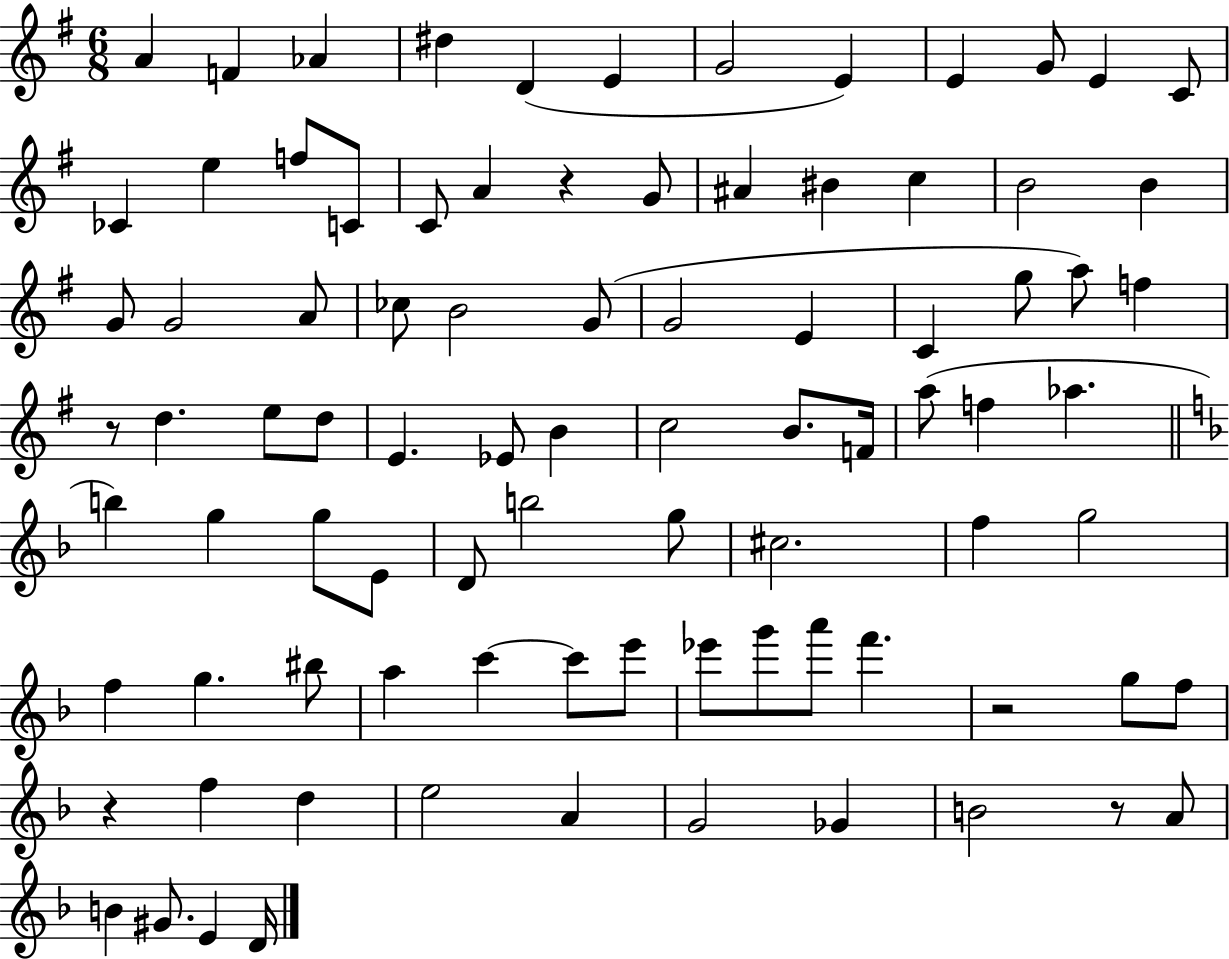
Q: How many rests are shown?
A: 5